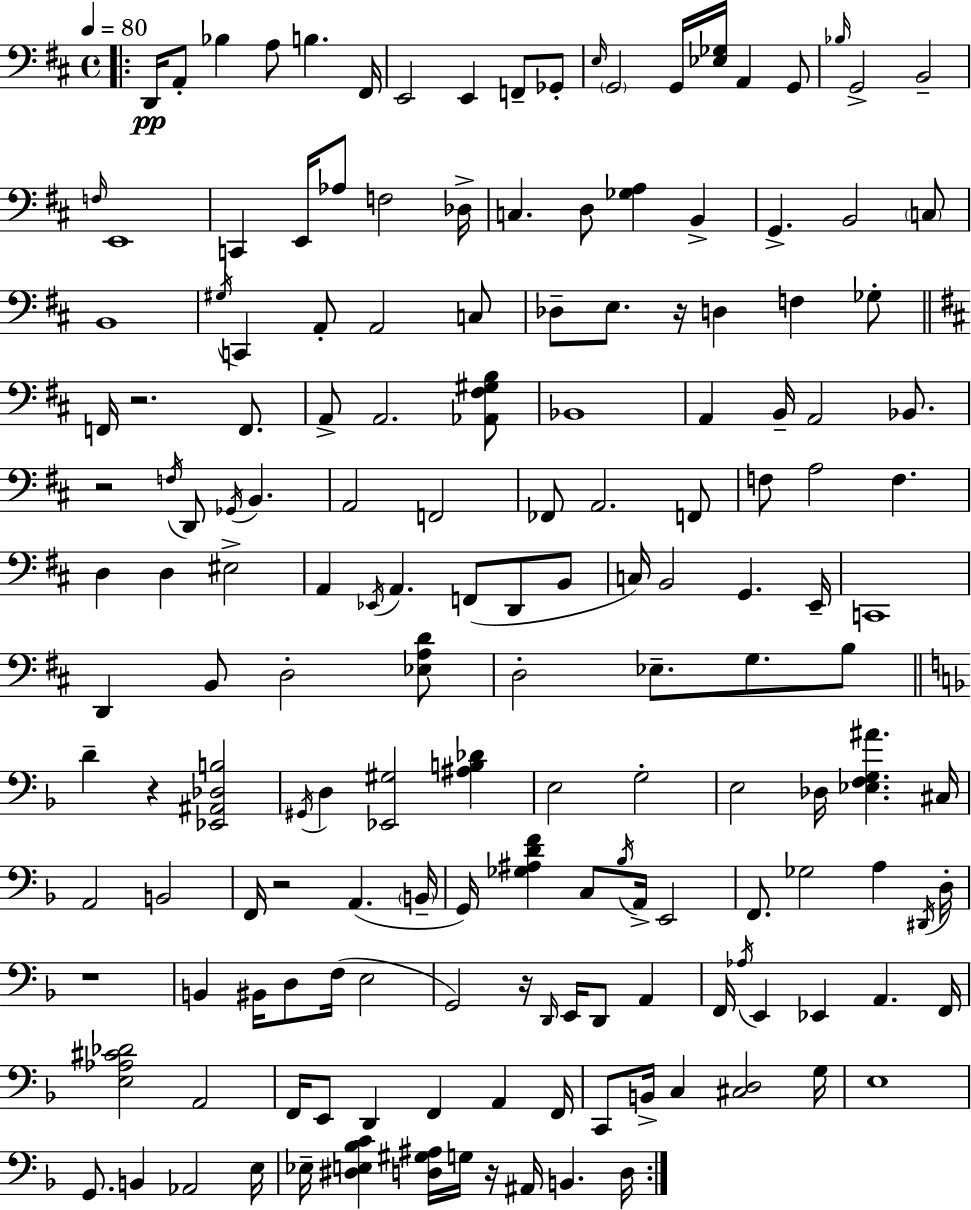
{
  \clef bass
  \time 4/4
  \defaultTimeSignature
  \key d \major
  \tempo 4 = 80
  \repeat volta 2 { \bar ".|:" d,16\pp a,8-. bes4 a8 b4. fis,16 | e,2 e,4 f,8-- ges,8-. | \grace { e16 } \parenthesize g,2 g,16 <ees ges>16 a,4 g,8 | \grace { bes16 } g,2-> b,2-- | \break \grace { f16 } e,1 | c,4 e,16 aes8 f2 des16-> | c4. d8 <ges a>4 b,4-> | g,4.-> b,2 \parenthesize c8 | \break b,1 | \acciaccatura { gis16 } c,4 a,8-. a,2 c8 | des8-- e8. r16 d4 f4 ges8-. | \bar "||" \break \key b \minor f,16 r2. f,8. | a,8-> a,2. <aes, fis gis b>8 | bes,1 | a,4 b,16-- a,2 bes,8. | \break r2 \acciaccatura { f16 } d,8 \acciaccatura { ges,16 } b,4. | a,2 f,2 | fes,8 a,2. f,8 | f8 a2 f4. | \break d4 d4 eis2-> | a,4 \acciaccatura { ees,16 } a,4. f,8( d,8 b,8 | c16) b,2 g,4. e,16-- | c,1 | \break d,4 b,8 d2-. <ees a d'>8 | d2-. ees8.-- g8. b8 | \bar "||" \break \key d \minor d'4-- r4 <ees, ais, des b>2 | \acciaccatura { gis,16 } d4 <ees, gis>2 <ais b des'>4 | e2 g2-. | e2 des16 <ees f g ais'>4. cis16 | \break a,2 b,2 | f,16 r2 a,4.( \parenthesize b,16-- | g,16) <ges ais d' f'>4 c8 \acciaccatura { bes16 } a,16-> e,2 | f,8. ges2 a4 \acciaccatura { dis,16 } d16-. | \break r1 | b,4 bis,16 d8 f16( e2 | g,2) r16 \grace { d,16 } e,16 d,8 a,4 | f,16 \acciaccatura { aes16 } e,4 ees,4 a,4. f,16 | \break <e aes cis' des'>2 a,2 | f,16 e,8 d,4 f,4 a,4 f,16 | c,8 b,16-> c4 <cis d>2 g16 | e1 | \break g,8. b,4 aes,2 e16 | ees16-- <dis e bes c'>4 <d gis ais>16 g16 r16 ais,16 b,4. d16 | }
}